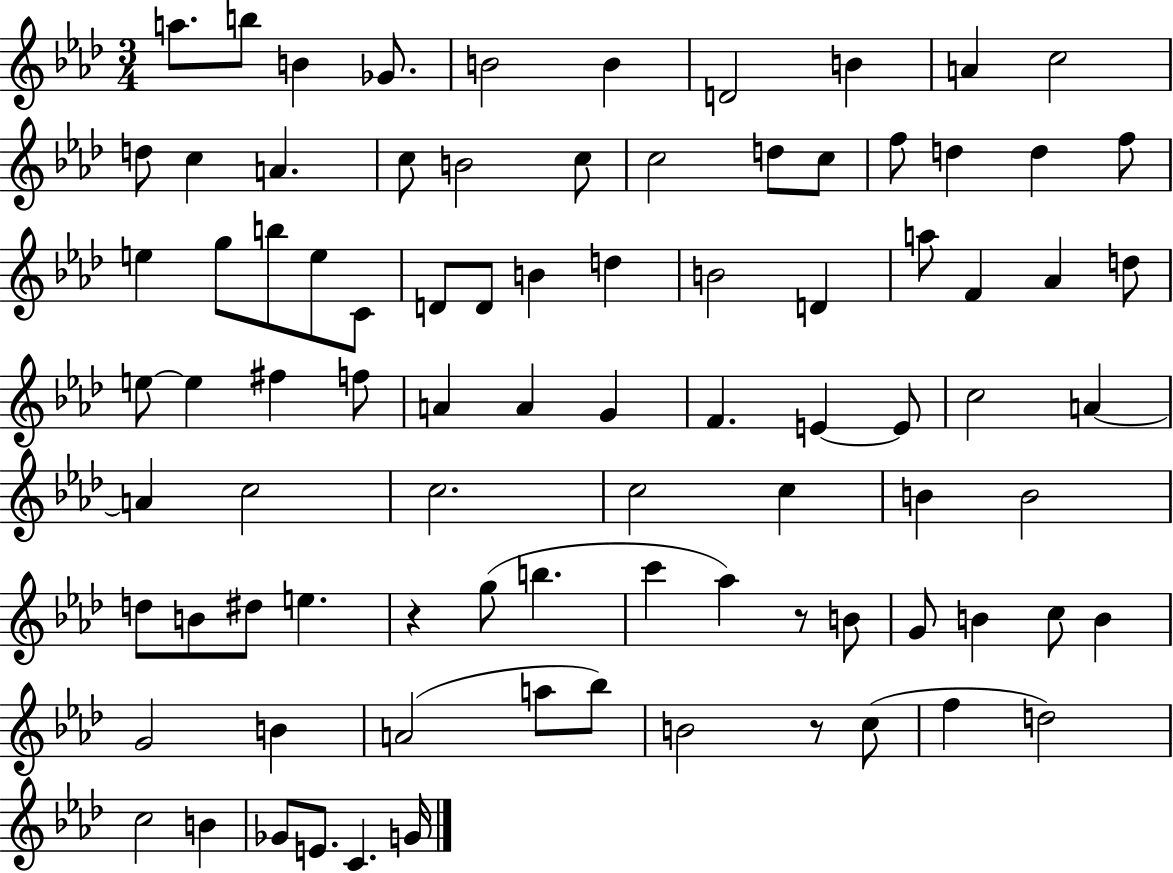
X:1
T:
M:3/4
L:1/8
K:Ab
=a3/2 =b =B2 _G3/2 | =B4 =B2 | =D4 =B2 | =A2 c4 |
=d c2 =A3 | c =B4 c | c4 =d c | f =d2 =d2 f |
=e2 g =b =e C | =D =D =B2 =d2 | =B4 =D2 | =a F2 _A2 =d |
=e- =e2 ^f2 =f | =A2 =A2 G2 | F3 =E2- =E | c4 =A2- |
=A2 c4 | c6 | c4 c2 | =B2 =B4 |
=d =B ^d =e3 | z2 (g =b3 | c'2 a2) z =B | G =B2 c =B2 |
G4 =B2 | (=A4 =a b) | =B4 z (c | f2 =d4) |
c4 =B2 | _G =E3/2 C3 =G/2 |]